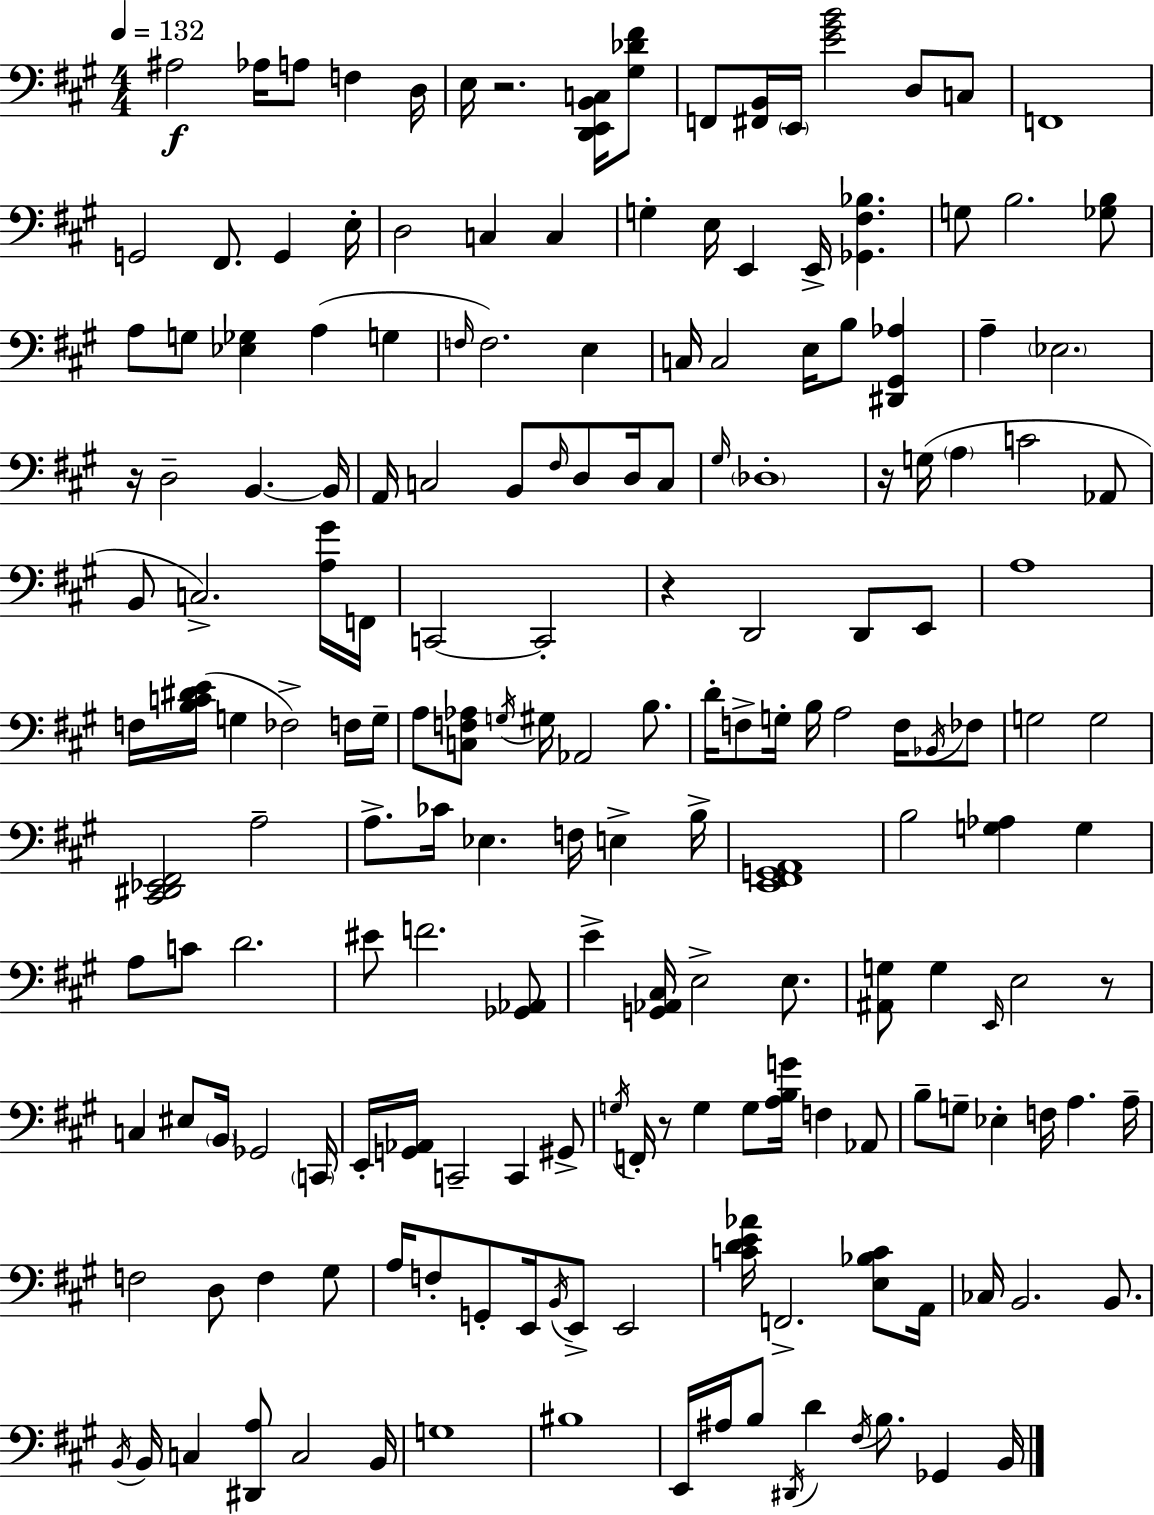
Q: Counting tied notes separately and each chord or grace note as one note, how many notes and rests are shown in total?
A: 183